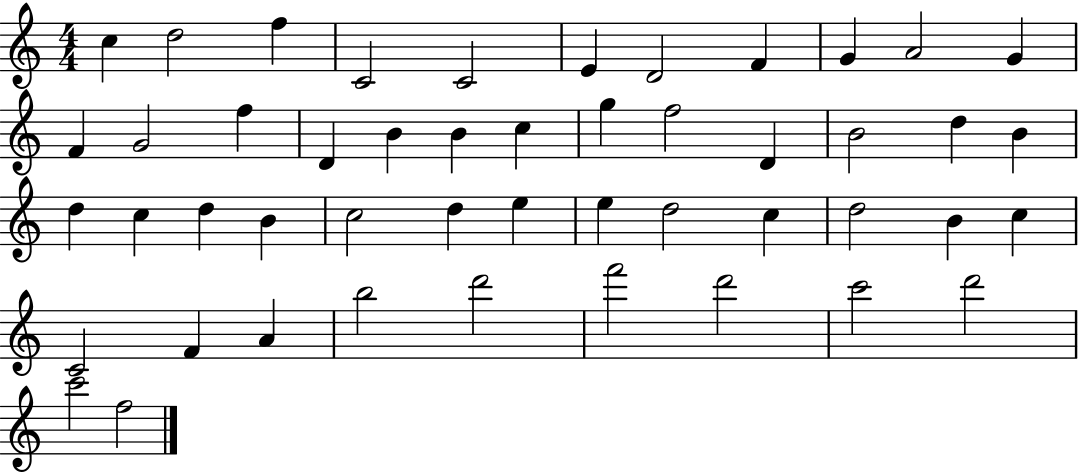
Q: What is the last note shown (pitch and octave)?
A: F5